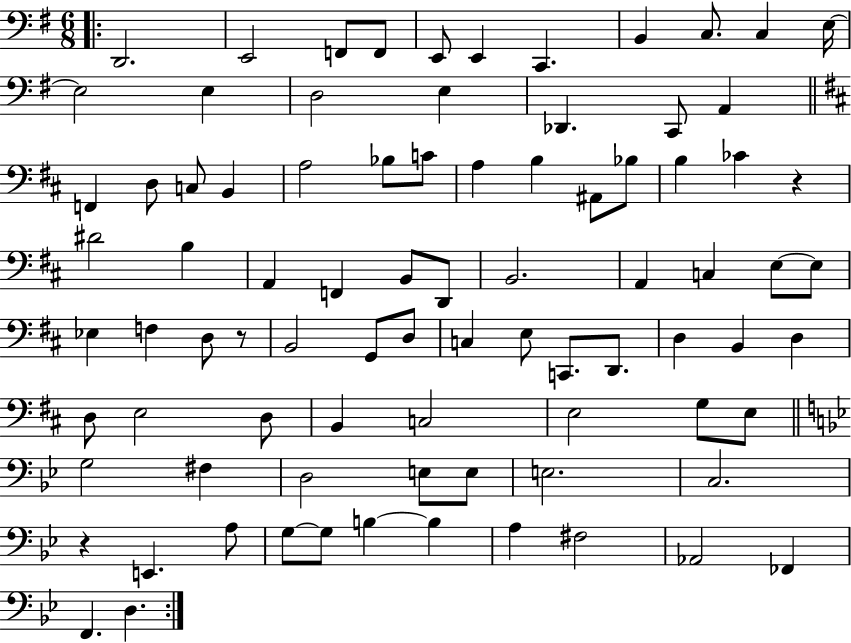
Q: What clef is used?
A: bass